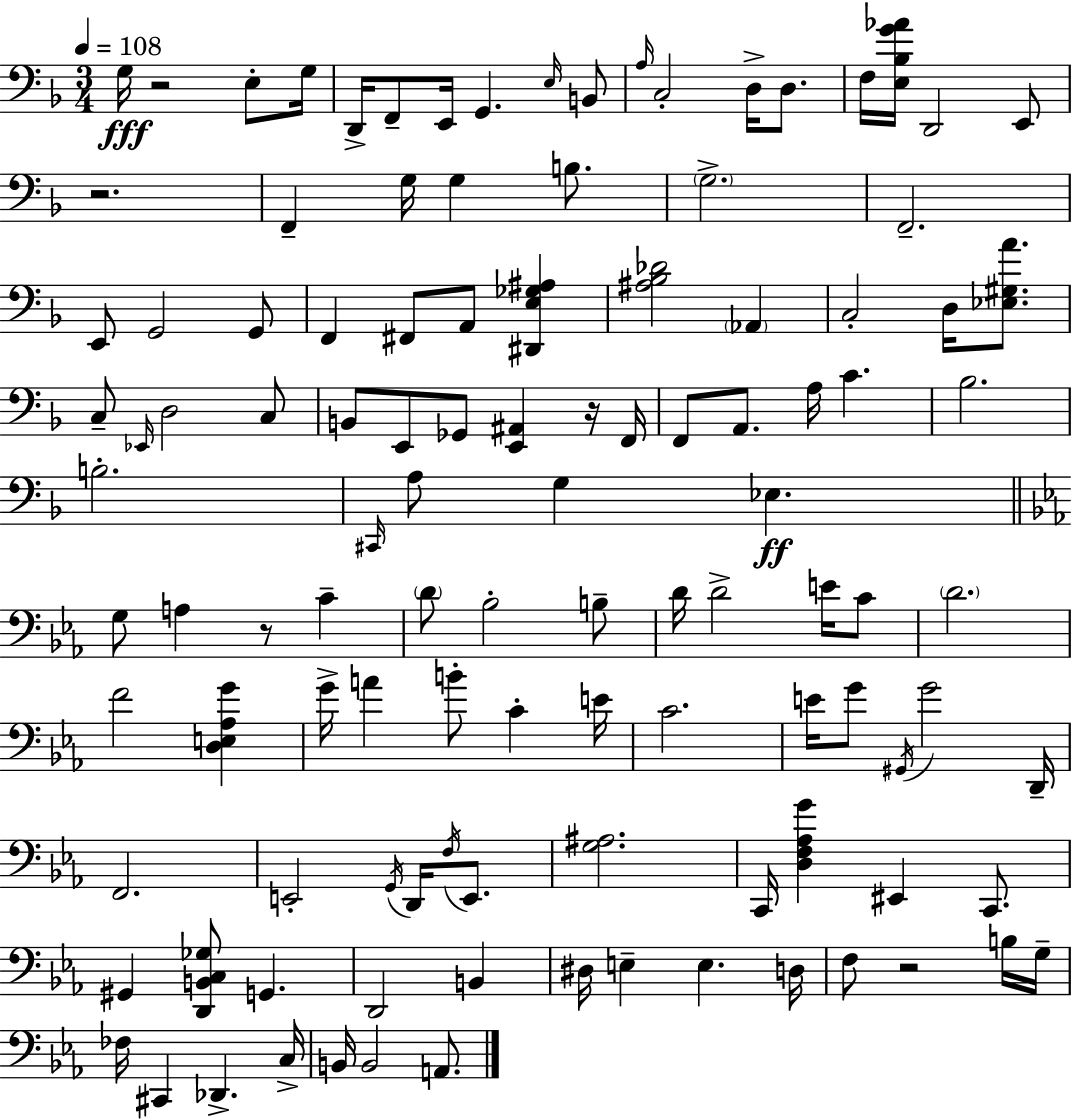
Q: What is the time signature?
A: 3/4